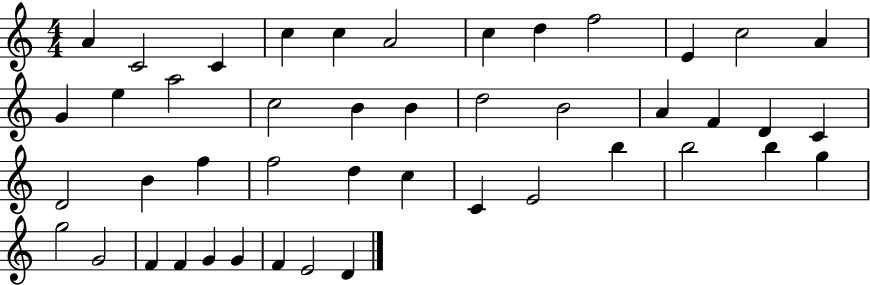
{
  \clef treble
  \numericTimeSignature
  \time 4/4
  \key c \major
  a'4 c'2 c'4 | c''4 c''4 a'2 | c''4 d''4 f''2 | e'4 c''2 a'4 | \break g'4 e''4 a''2 | c''2 b'4 b'4 | d''2 b'2 | a'4 f'4 d'4 c'4 | \break d'2 b'4 f''4 | f''2 d''4 c''4 | c'4 e'2 b''4 | b''2 b''4 g''4 | \break g''2 g'2 | f'4 f'4 g'4 g'4 | f'4 e'2 d'4 | \bar "|."
}